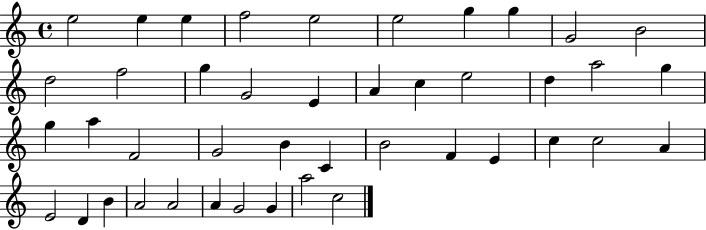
X:1
T:
M:C
L:1/8
K:C
e4 e2 e2 | f4 e4 | e4 g2 g2 | G4 B4 |
d4 f4 | g2 G4 E2 | A2 c2 e4 | d2 a4 g2 |
g2 a2 F4 | G4 B2 C2 | B4 F2 E2 | c2 c4 A2 |
E4 D2 B2 | A4 A4 | A2 G4 G2 | a4 c4 |]